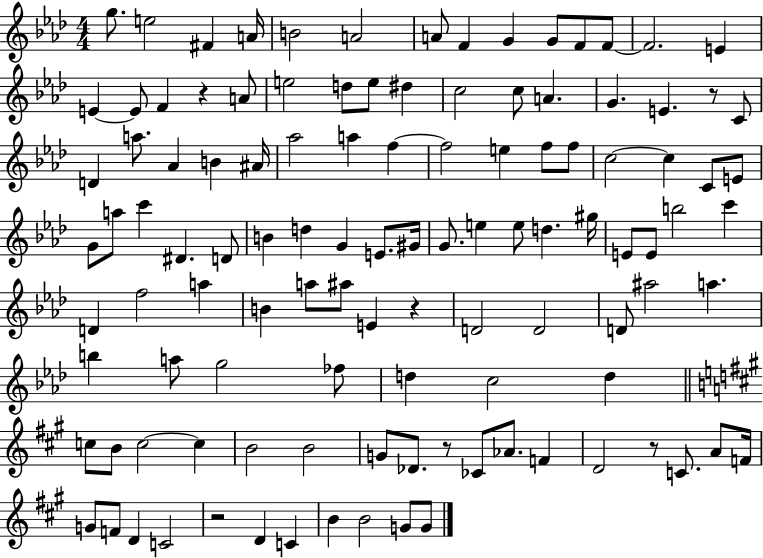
X:1
T:
M:4/4
L:1/8
K:Ab
g3/2 =e4 ^F2 =A/2 | =B4 =A4 | =A F2 G2 G F F- | F6 =E2 |
=E2- =E F2 z2 =A | =e4 =d =e ^d2 | c4 c =A3 | G3 =E3 z C |
=D2 =a3/2 _A2 =B2 ^A/2 | a4 =a2 f2- | f4 =e2 f f | c4- c2 C =E |
G =a c'2 ^D3 =D | =B2 =d2 G2 =E3/2 ^G/2 | G3/2 =e2 =e =d3 ^g/2 | =E =E =b4 c'2 |
=D2 f4 =a2 | =B2 =a ^a =E2 z2 | =D4 =D4 | =D ^a4 =a3 |
=b2 =a g4 _f | =d2 c4 =d2 ||
K:A
=c B =c4- =c2 | B4 B4 | =G _D3/2 z _C _A3/2 =F2 | D4 z =C3/2 A =F/2 |
=G =F D2 =C4 | z4 D2 =C2 | B2 B4 =G =G |]